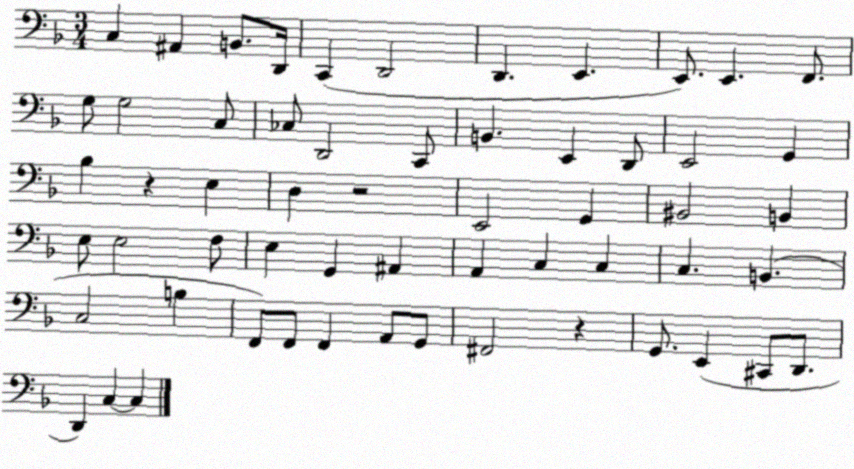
X:1
T:
M:3/4
L:1/8
K:F clef=bass
C,2 ^A,,2 =B,,3/2 D,,/2 | (C,,2 D,,4 | D,,3 E,,3 | E,,3/2) E,,3 F,,3/2 |
G, G,4 C, | _C, D,,4 =C,, | =B,,3 E,,2 D,, | E,,4 G,,2 |
B,2 z2 E,2 | D,2 z4 | E,,4 G,,2 | ^B,,4 =B,,2 |
E, E,4 F, | E,2 G,,2 ^A,,2 | A,,2 C,2 C,2 | C,3 (=B,,3 |
C,4 =B,2 | F,,) F,, F,,2 A,, G,, | ^F,,4 z2 | G,,3/2 (E,,2 ^C,, D,,3/2 |
D,,2) C,2- C,2 |]